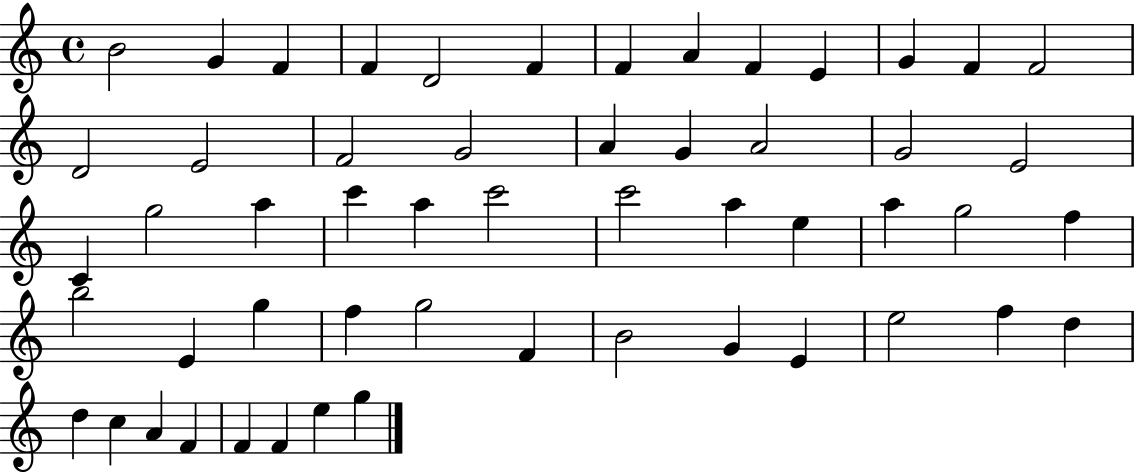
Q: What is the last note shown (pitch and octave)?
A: G5